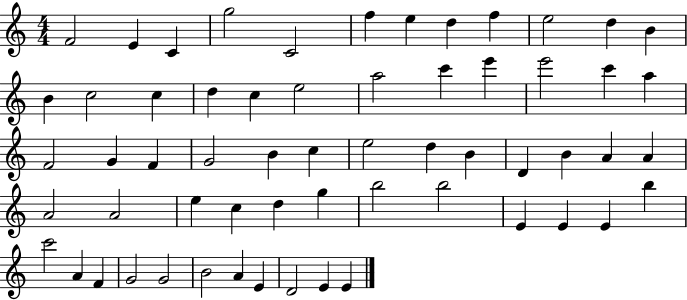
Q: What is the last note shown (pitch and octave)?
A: E4